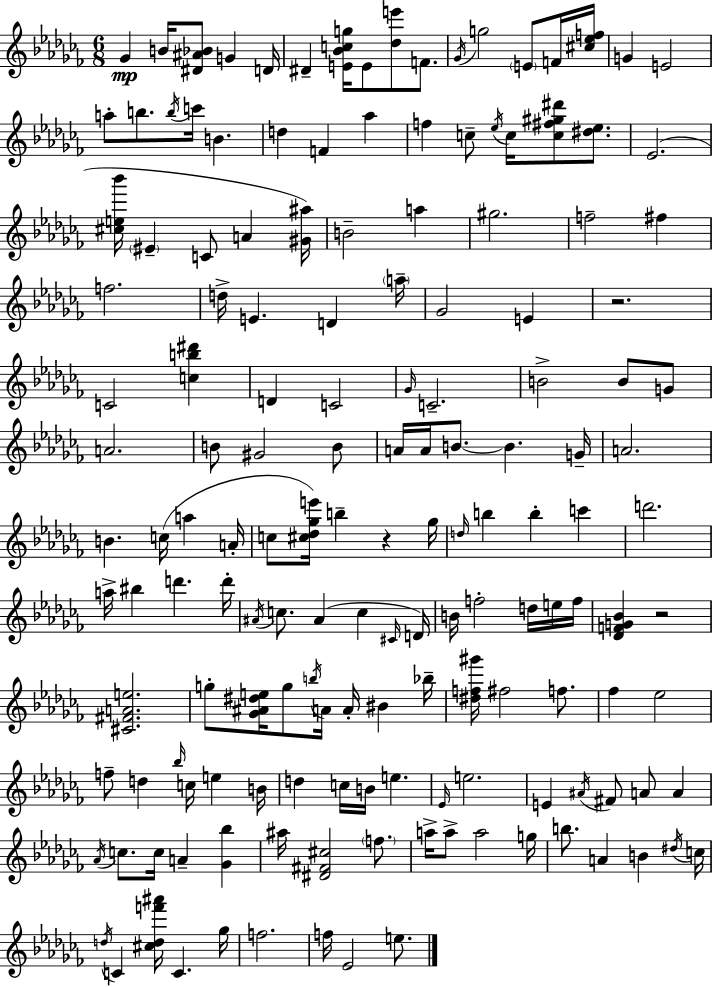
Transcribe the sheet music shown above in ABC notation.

X:1
T:
M:6/8
L:1/8
K:Abm
!mp!G2 =B/2 [^D^A_B] =G2 =D/2 | !tenuto!^D2 [=EB=c=g]/2 =E [_d=e'] =F3/2 | {/G/2} =g4 =E =F/2 [^c_e=f]/2 | =G2 =E4 |
.=a =b3/2 {/=b/2} =c'/2 =B3 | =d2 =F2 a2 | =f2 !tenuto!=c {/e/2} =c/2 [=c^f^g^d'] [^de]3/2 | (E6 |
[^c=eb']/2 !tenuto!^E2 =C =A2 [^G^a]/2) | !tenuto!=B4 =a2 | ^g6 | !tenuto!=f4 ^f2 |
=f6 | !accent!=d/2 =E3 =D2 !tenuto!=a/2 | G4 =E2 | z6 |
=C4 [=c=b^d']2 | =D2 =C4 | {G/2} !tenuto!=C6 | !accent!=B4 =B =G |
=A6 | =B ^G4 =B | =A/2 =A/2 =B3/2- =B3 !tenuto!=G/2 | =A6 |
=B3 (=c/2 =a2 .=A/2 | =c [^cdg=e']/2) !tenuto!=b2 z2 g/2 | {=d/2} =b2 .=b2 =c'2 | =d'6 |
!accent!=a/2 ^b2 =d'3 .=d'/2 | {/^A/2} =c3/2 (^A2 =c2 {^C/2} =D/2) | =B/2 .=f4 =d/2 =e/2 =f/2 | [D=F=GB]2 z4 |
[^C^F=A=e]6 | .=g [_G^A^d=e]/2 =g {/=b/2} =A/2 .=A/2 ^B2 !tenuto!_b/2 | [^d=f^g']/2 ^f4 =f3/2 | f2 e4 |
!tenuto!=f =d2 {b/2} =c/2 =e2 =B/2 | =d2 =c/2 =B/2 =e3 | {E/2} =e6 | =E2 {/^A/2} ^F =A =A2 |
{/A/2} =c3/2 =c/2 !tenuto!=A2 [Gb]2 | ^a/2 [^D^F^c]4 =f3/2 | !accent!=a/2 !accent!=a =a4 =g/2 | =b3/2 =A2 =B2 {/^d/2} =c/2 |
{/=d/2} =C2 [^c=d=f'^a']/2 =C3 g/2 | =f6 | =f/2 E4 =e3/2 |]